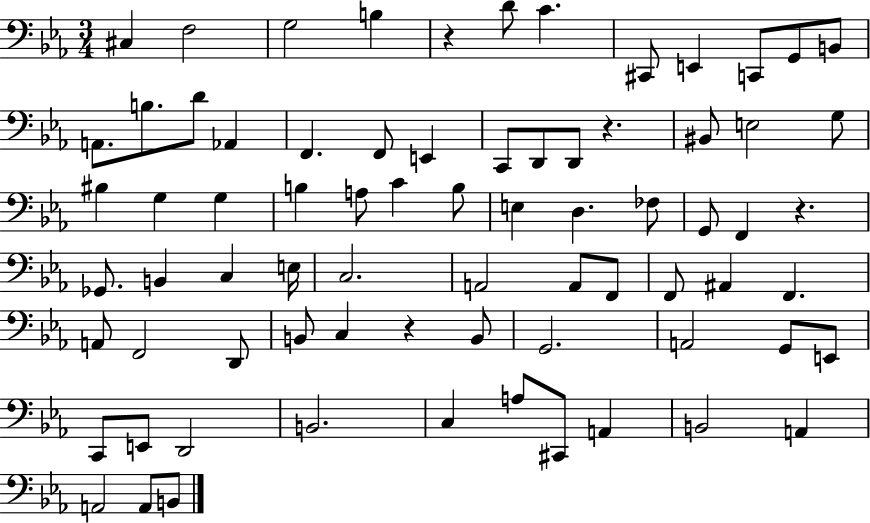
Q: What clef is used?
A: bass